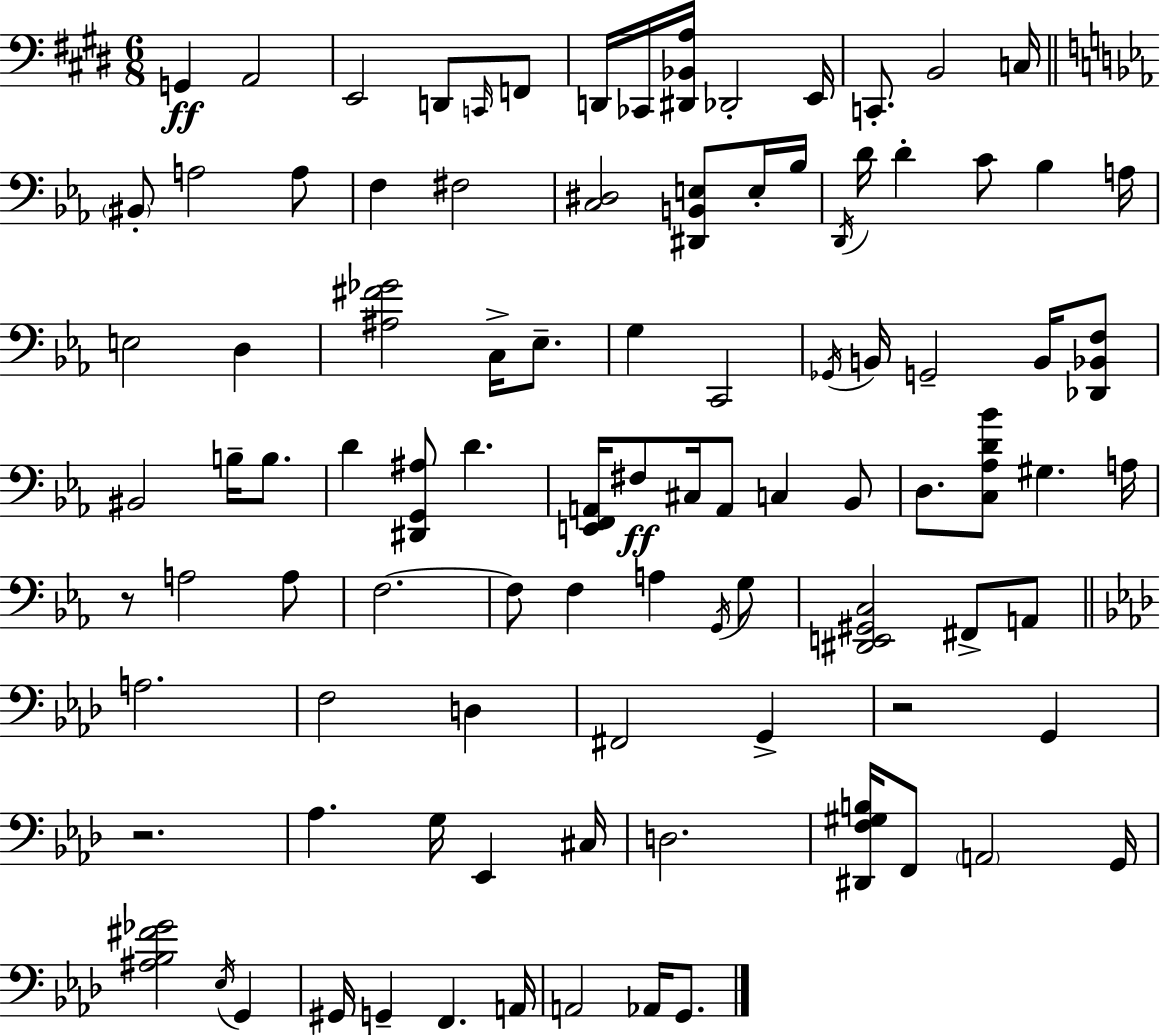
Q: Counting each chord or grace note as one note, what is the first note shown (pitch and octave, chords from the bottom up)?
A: G2